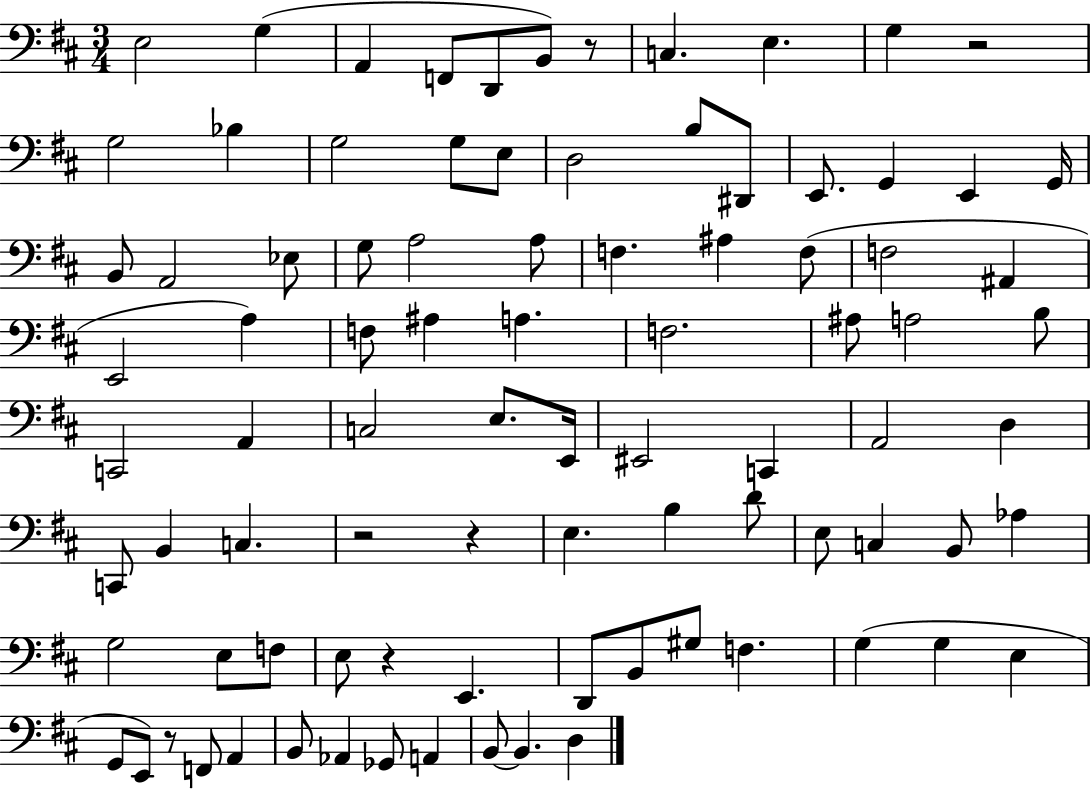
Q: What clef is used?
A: bass